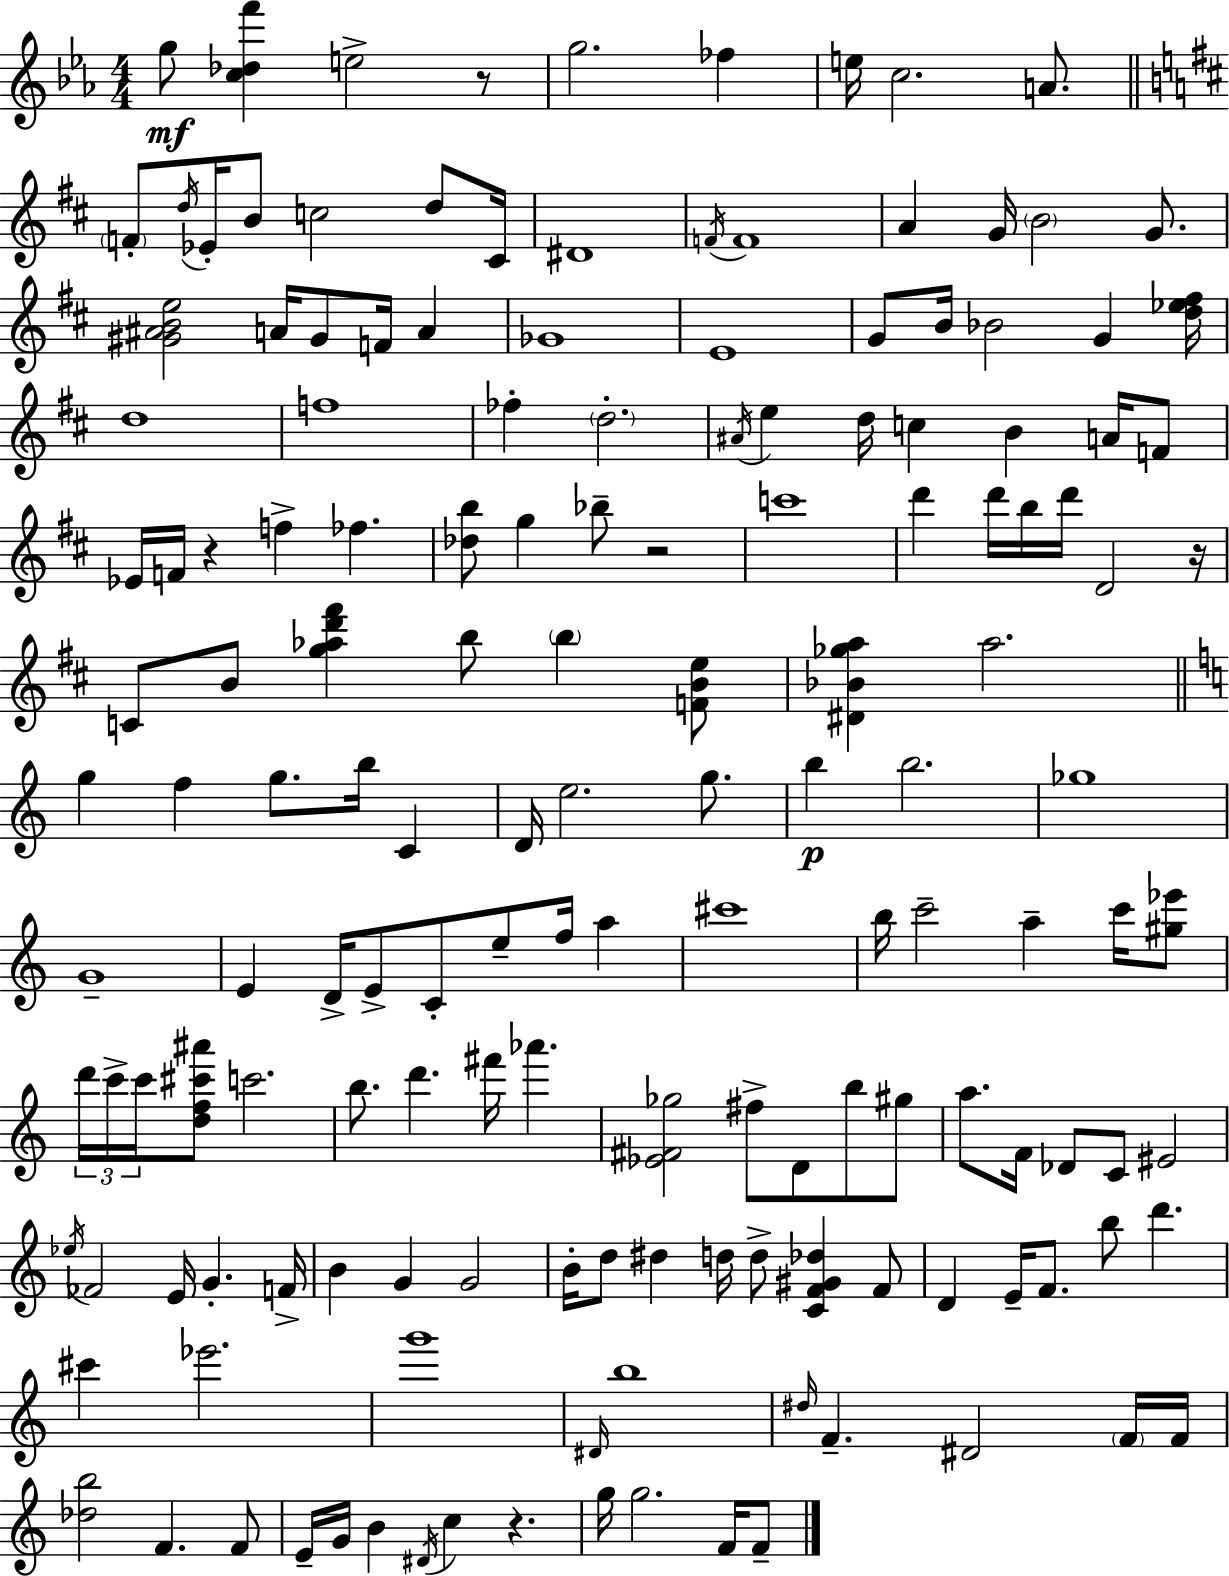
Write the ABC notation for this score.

X:1
T:
M:4/4
L:1/8
K:Cm
!mf!g [c_df']2 !accent!=e4 z | g6 _f2 | =e/2 c6 =A3/2 ||
K:D
.=F {/d/2} ._E/2 B =c4 d ^C/2 | ^D8 | {/=F/2} =F8 | A2 G/2 B4 G3/2 |
[^G^ABe]4 =A/2 ^G =F/2 =A2 | _G8 | E8 | G B/2 _B4 G2 [d_ef]/2 |
d8 | =f8 | ._f2 .d6 | {/^A/2} e2 d/2 =c2 B2 =A/2 =F |
_E/2 =F/2 z2 !accent!=f2 _f3 | [_db] g2 !tenuto!_b z4 | =c'8 | d'2 d'/2 b/2 d'/2 D4 z/2 |
=C B [g_ad'f']2 b b2 [=FBe] | [^D_B_ga]2 a6 ||
K:C
g2 f2 g3/2 b/2 C2 | D/2 e6 g3/2 | !p!b2 b6 | _g8 |
!tenuto!G8 | E2 !accent!D/2 !accent!E .C !tenuto!e f/2 a2 | ^c'8 | b/2 !tenuto!c'4 !tenuto!a2 c'/2 [^g_e'] |
(3d'/2 !accent!c'/2 c'/2 [df^c'^a'] =c'6 | b3/2 d'3 ^f'/2 _a'3 | [_E^F_g]4 !accent!^f D b ^g | a3/2 F/2 _D C ^E4 |
{/_e/2} _F4 =E/2 .G3 !accent!=F/2 | B2 G2 G4 | .B/2 d ^d2 =d/2 !accent!=d [CF^G_d]2 F | D2 !tenuto!E/2 F3/2 b d'3 |
^c'2 _e'6 | g'8 | {^D/2} b8 | {^d/2} !tenuto!F3 ^D4 F/2 F/2 |
[_db]4 F3 F | !tenuto!E/2 G/2 B2 {/^D/2} c2 z3 | g/2 g6 F/2 !tenuto!F |]